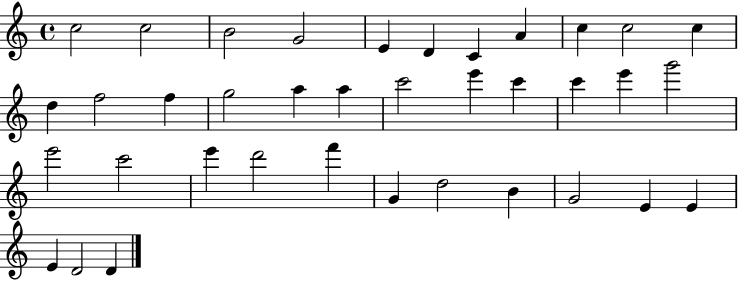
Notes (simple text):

C5/h C5/h B4/h G4/h E4/q D4/q C4/q A4/q C5/q C5/h C5/q D5/q F5/h F5/q G5/h A5/q A5/q C6/h E6/q C6/q C6/q E6/q G6/h E6/h C6/h E6/q D6/h F6/q G4/q D5/h B4/q G4/h E4/q E4/q E4/q D4/h D4/q